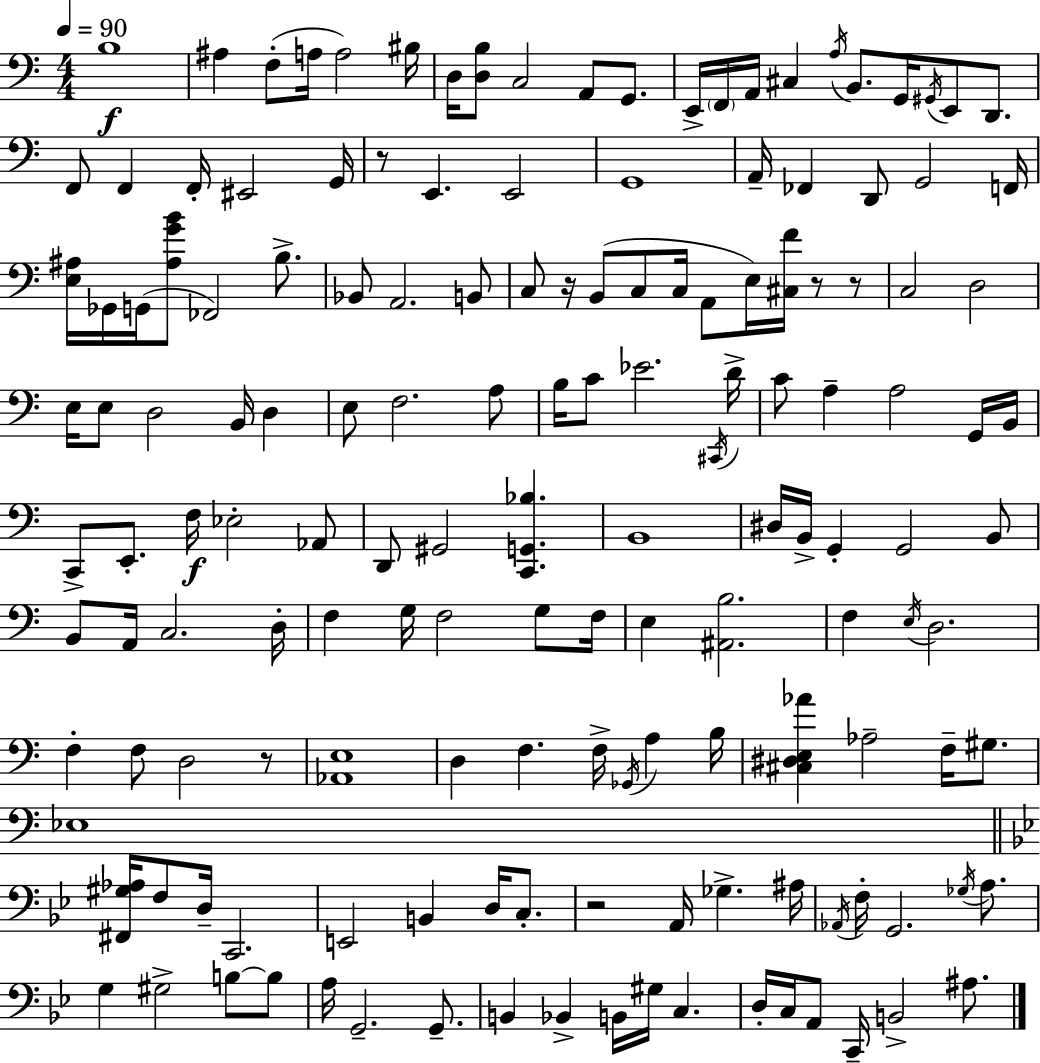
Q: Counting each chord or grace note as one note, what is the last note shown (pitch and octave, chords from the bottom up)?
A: A#3